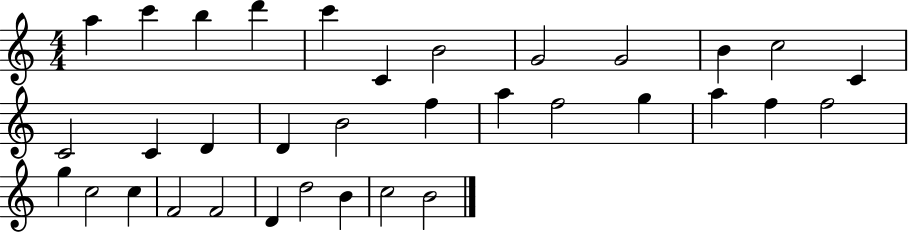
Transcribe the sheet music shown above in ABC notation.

X:1
T:
M:4/4
L:1/8
K:C
a2 c'2 b2 d'2 | c'2 C2 B4 | G4 G4 | B2 c4 C2 |
C4 C2 D2 | D2 B4 f2 | a2 f4 g2 | a2 f2 f4 |
g2 c4 c2 | F4 F4 | D2 d4 B2 | c4 B4 |]